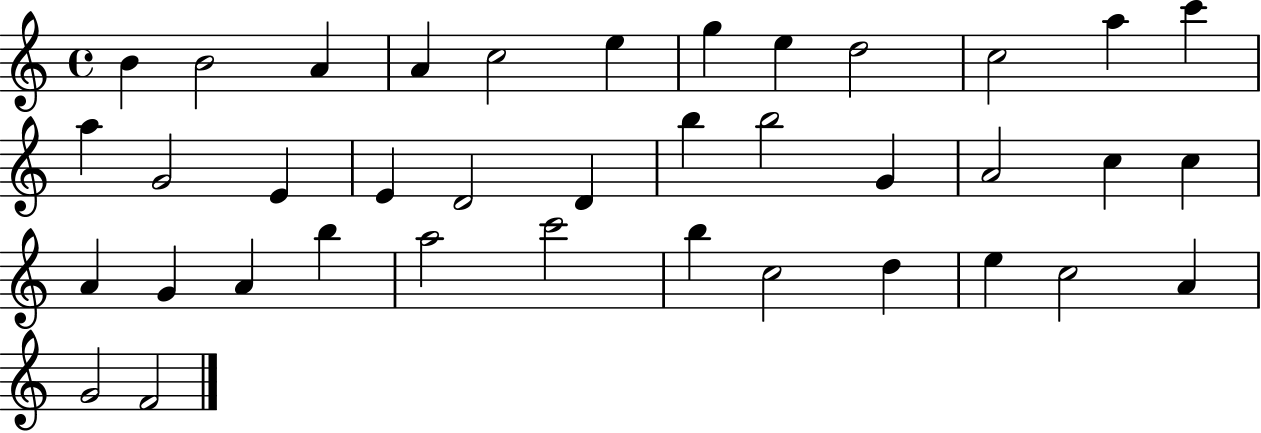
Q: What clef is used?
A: treble